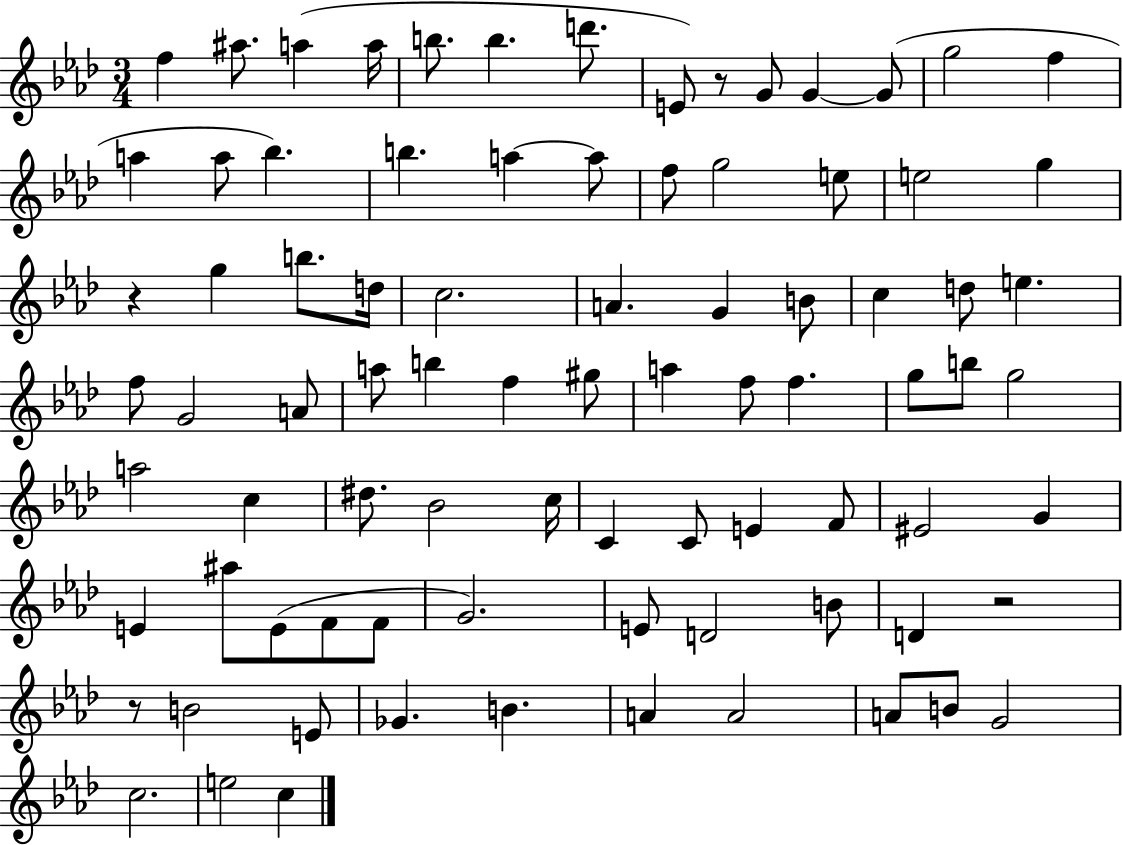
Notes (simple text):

F5/q A#5/e. A5/q A5/s B5/e. B5/q. D6/e. E4/e R/e G4/e G4/q G4/e G5/h F5/q A5/q A5/e Bb5/q. B5/q. A5/q A5/e F5/e G5/h E5/e E5/h G5/q R/q G5/q B5/e. D5/s C5/h. A4/q. G4/q B4/e C5/q D5/e E5/q. F5/e G4/h A4/e A5/e B5/q F5/q G#5/e A5/q F5/e F5/q. G5/e B5/e G5/h A5/h C5/q D#5/e. Bb4/h C5/s C4/q C4/e E4/q F4/e E#4/h G4/q E4/q A#5/e E4/e F4/e F4/e G4/h. E4/e D4/h B4/e D4/q R/h R/e B4/h E4/e Gb4/q. B4/q. A4/q A4/h A4/e B4/e G4/h C5/h. E5/h C5/q